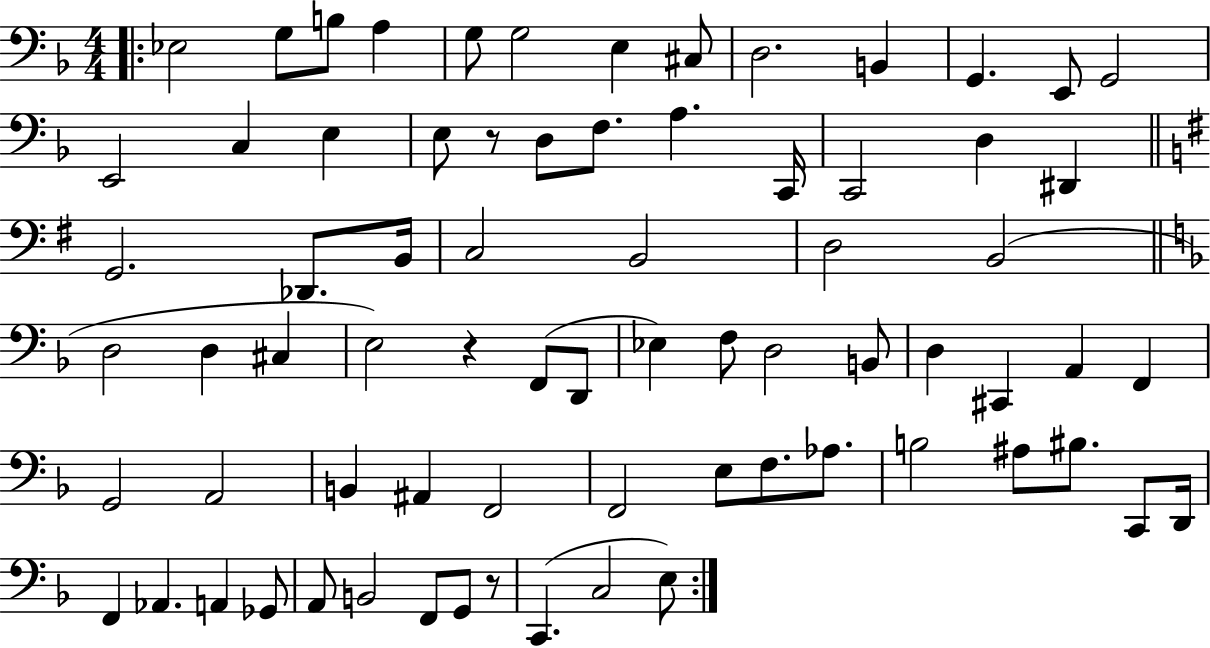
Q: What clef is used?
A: bass